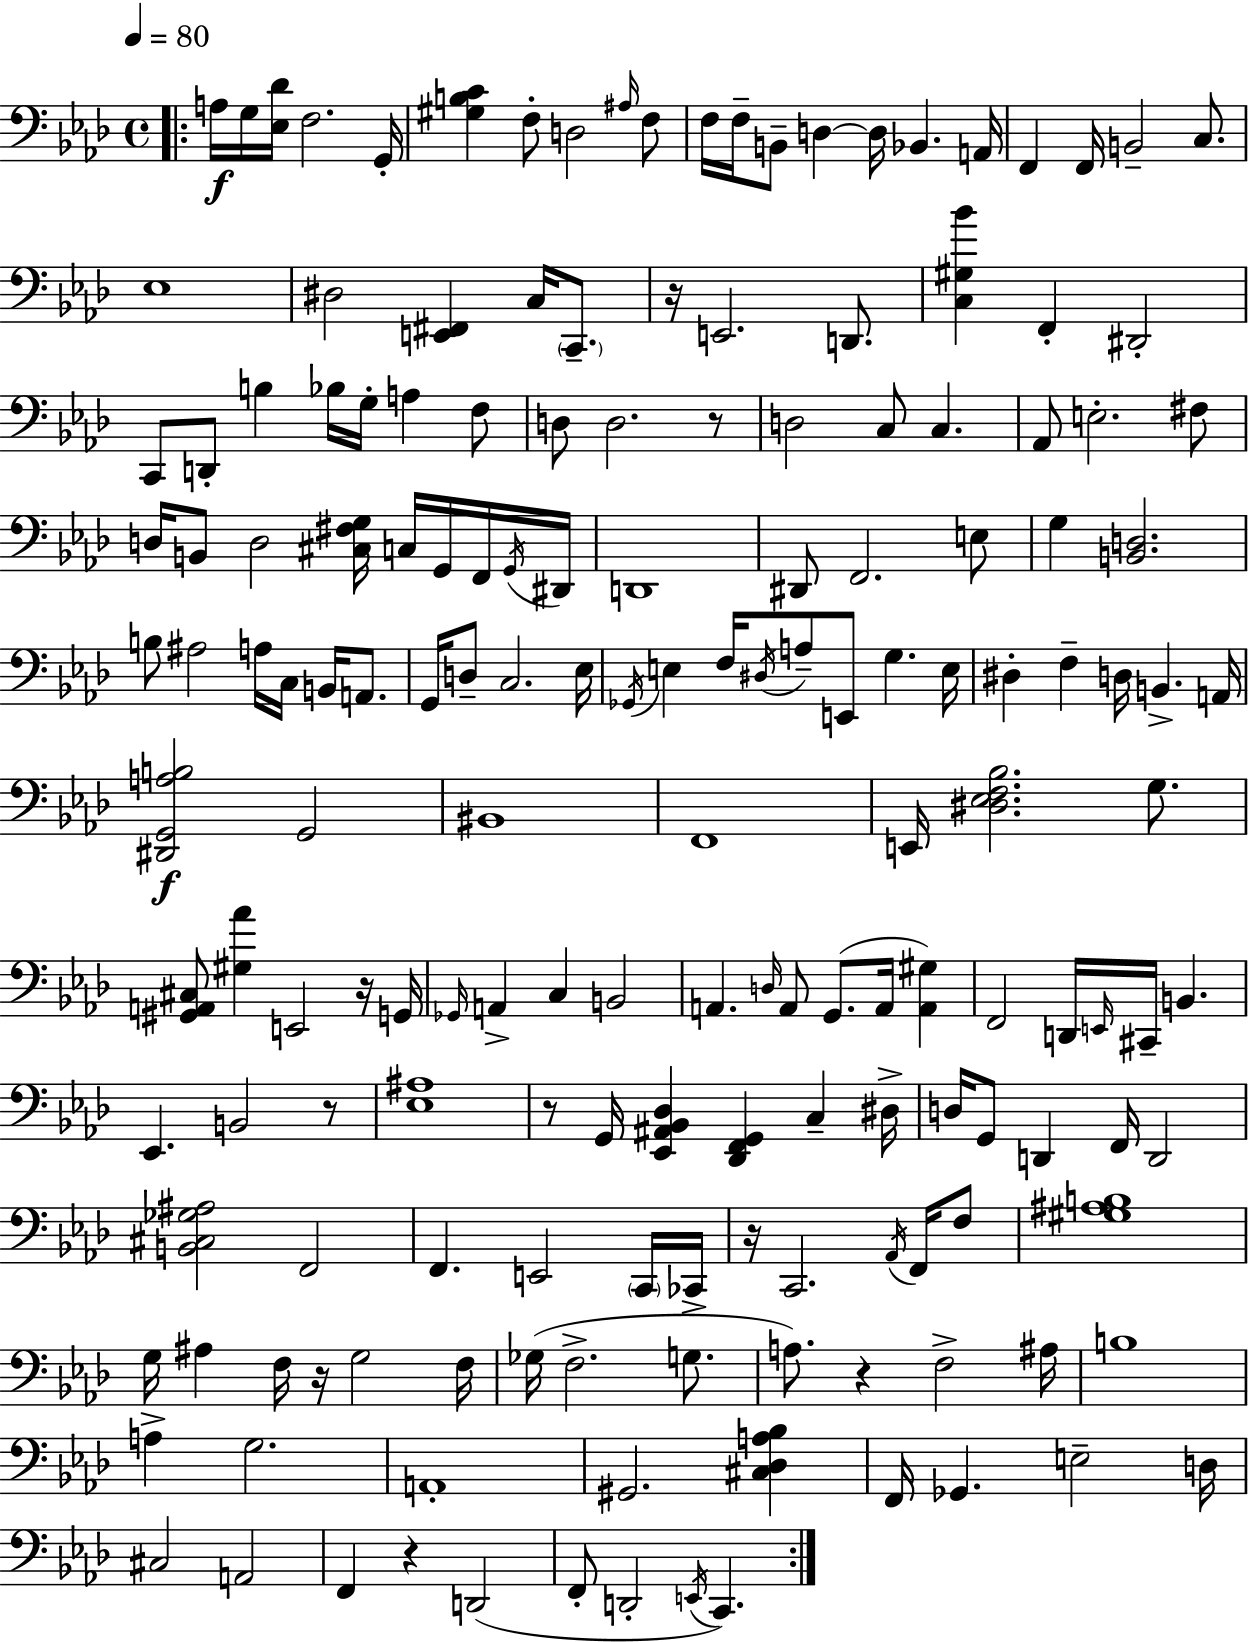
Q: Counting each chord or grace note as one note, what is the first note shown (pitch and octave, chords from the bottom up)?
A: A3